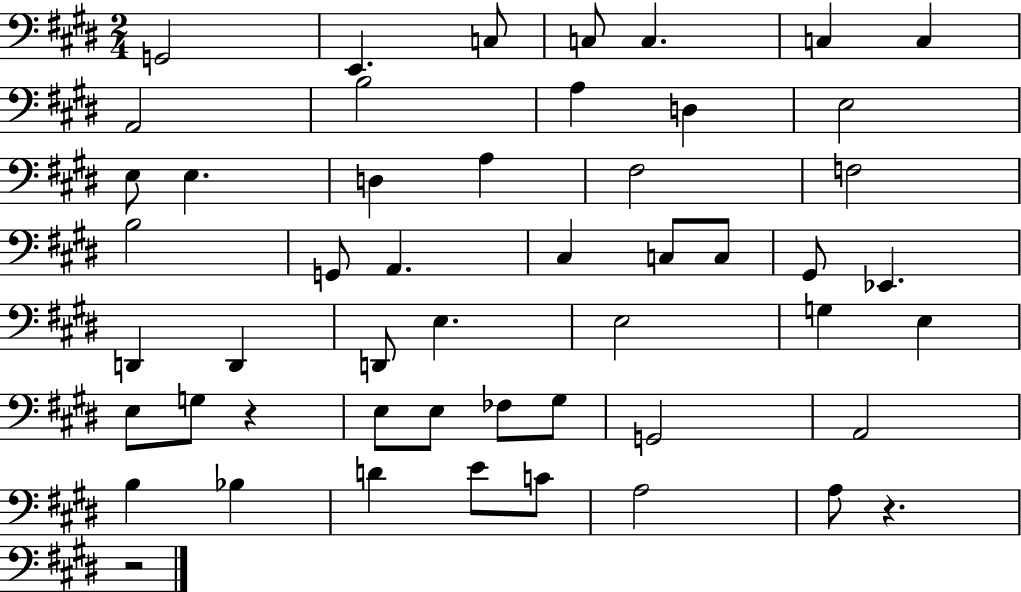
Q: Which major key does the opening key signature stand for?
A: E major